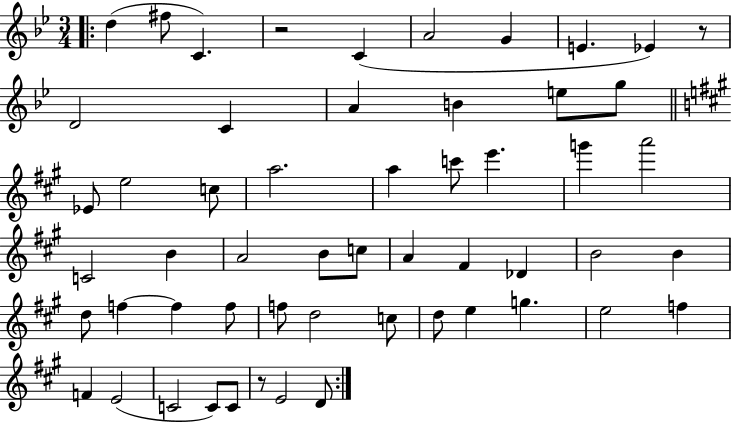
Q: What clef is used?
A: treble